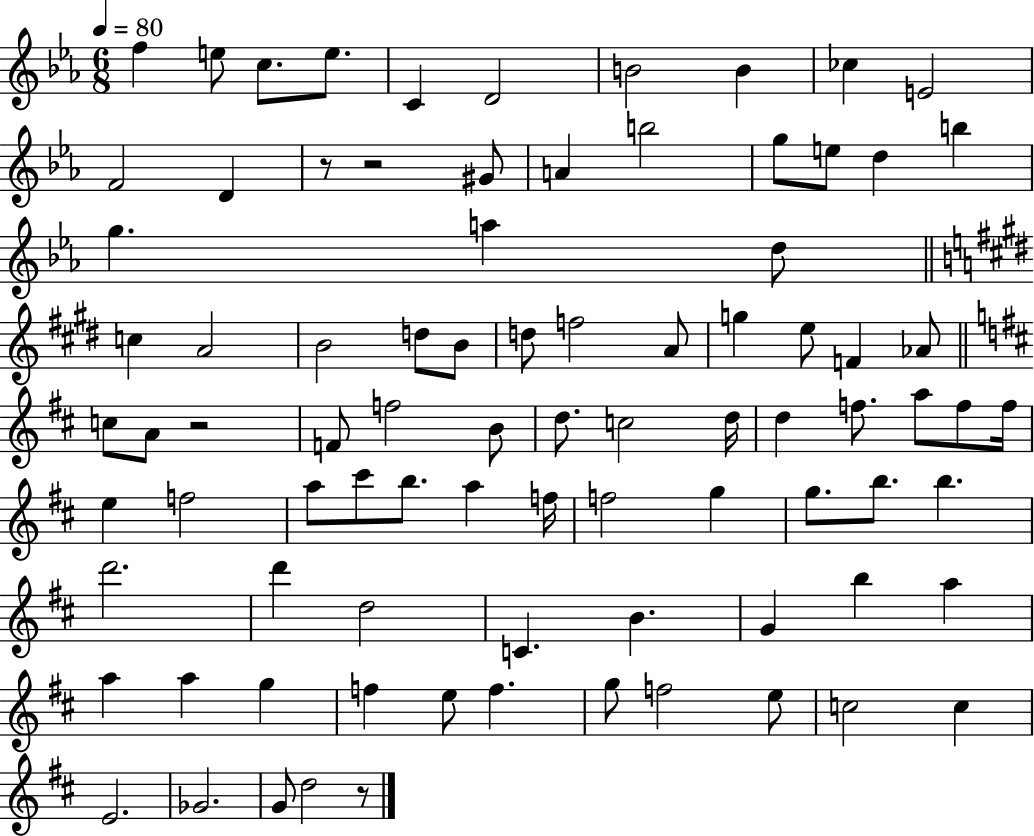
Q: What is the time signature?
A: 6/8